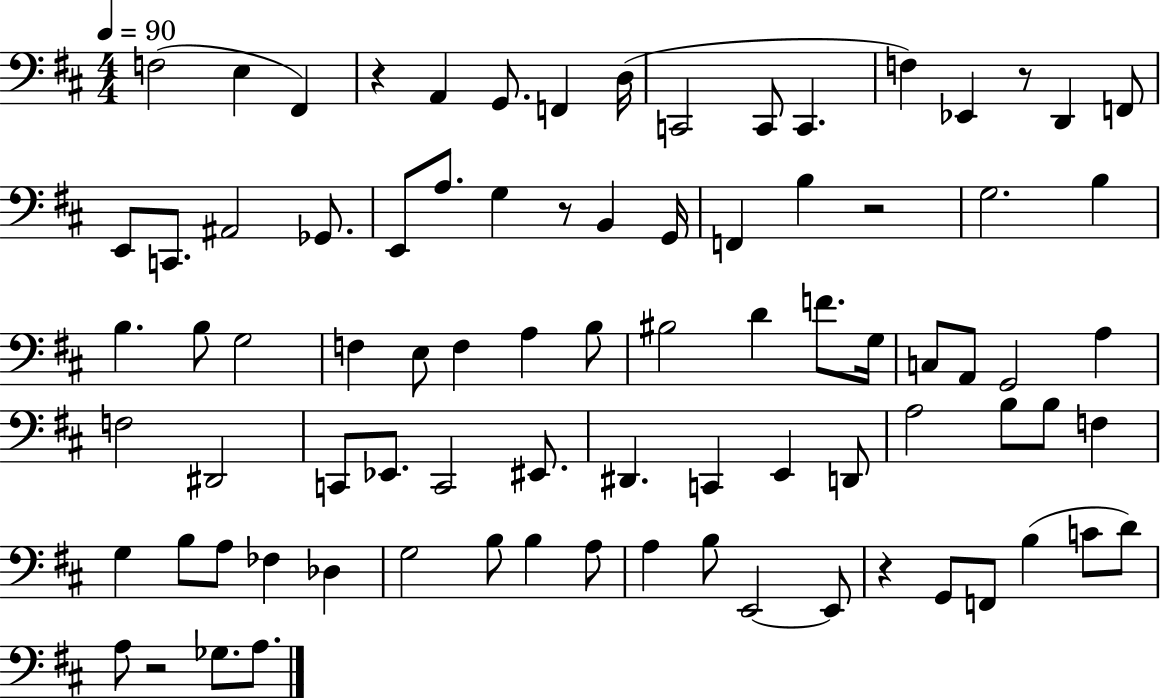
X:1
T:
M:4/4
L:1/8
Q:1/4=90
K:D clef=bass
(=F,4 E,2 ^F,,2) | z2 A,,2 G,,3/2 =F,,2 (D,/2 | =C,,4 =C,, =C,,3 | =F,2) _E,,2 z D,,2 =F,, |
E,, =C,,3/2 ^A,,4 _G,,3/2 | E,, A,3/2 G,2 z B,,2 G,,/2 | =F,,2 B,2 z4 | G,6 B,2 |
B,3 B, G,4 | =F,2 E, =F,2 A,2 B, | ^B,4 D2 =F3/2 G,/2 | =C, A,, G,,4 A,2 |
=F,4 ^D,,4 | =C,, _E,,3/2 =C,,4 ^E,,3/2 | ^D,,3 =C,,2 E,,2 =D,, | A,4 B, B, =F,2 |
G,2 B, A, _F,2 _D,2 | G,4 B, B,2 A, | A,2 B, E,,4- E,, | z2 G,, =F,, (B,2 =C D) |
A, z4 _G,3/2 A,3/2 |]